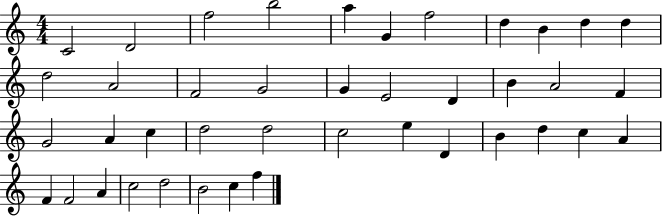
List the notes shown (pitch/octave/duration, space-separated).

C4/h D4/h F5/h B5/h A5/q G4/q F5/h D5/q B4/q D5/q D5/q D5/h A4/h F4/h G4/h G4/q E4/h D4/q B4/q A4/h F4/q G4/h A4/q C5/q D5/h D5/h C5/h E5/q D4/q B4/q D5/q C5/q A4/q F4/q F4/h A4/q C5/h D5/h B4/h C5/q F5/q